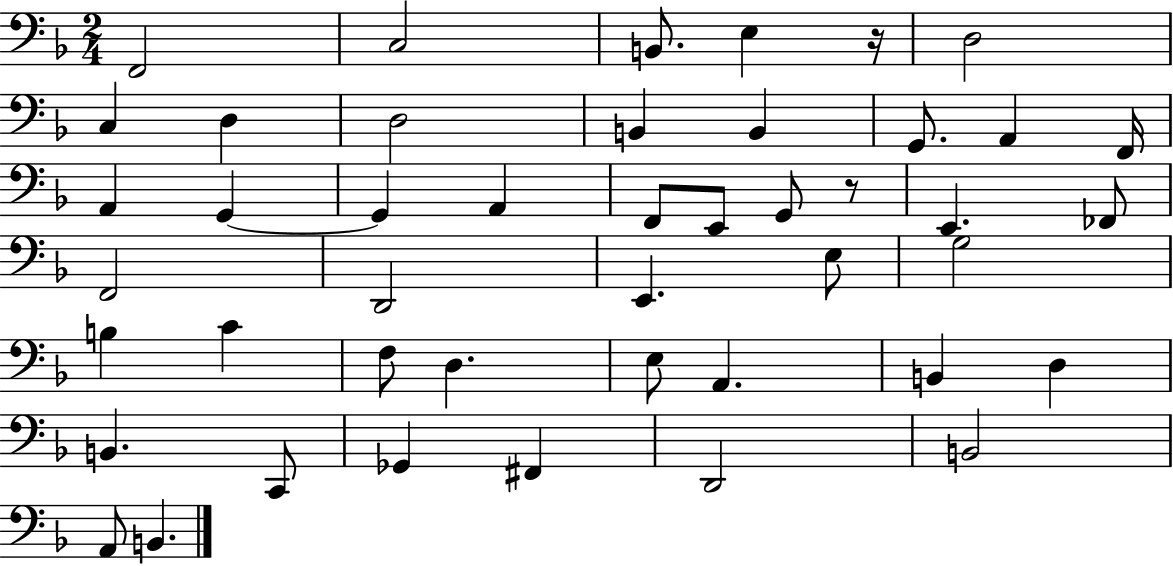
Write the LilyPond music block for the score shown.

{
  \clef bass
  \numericTimeSignature
  \time 2/4
  \key f \major
  f,2 | c2 | b,8. e4 r16 | d2 | \break c4 d4 | d2 | b,4 b,4 | g,8. a,4 f,16 | \break a,4 g,4~ | g,4 a,4 | f,8 e,8 g,8 r8 | e,4. fes,8 | \break f,2 | d,2 | e,4. e8 | g2 | \break b4 c'4 | f8 d4. | e8 a,4. | b,4 d4 | \break b,4. c,8 | ges,4 fis,4 | d,2 | b,2 | \break a,8 b,4. | \bar "|."
}